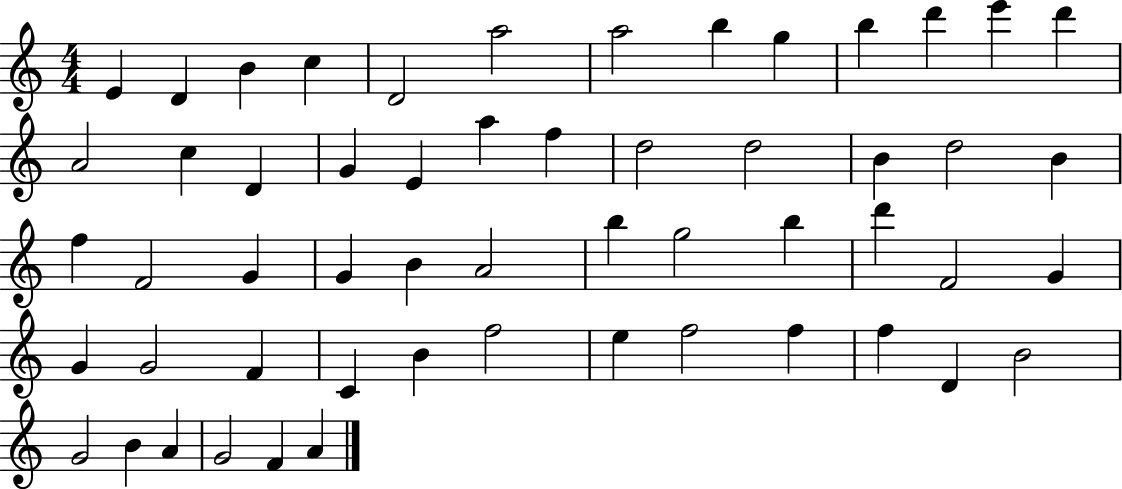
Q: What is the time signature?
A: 4/4